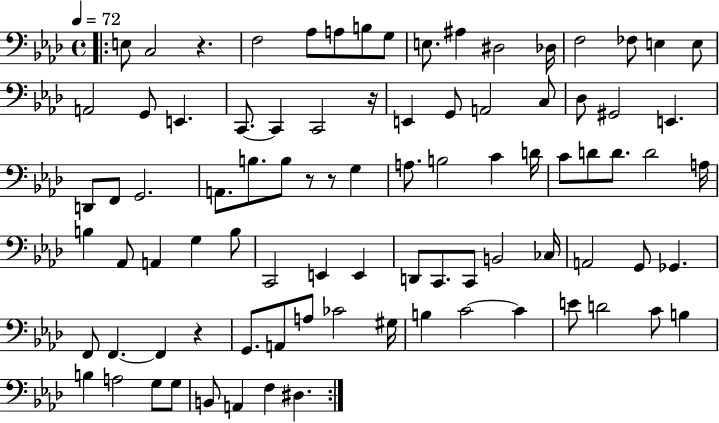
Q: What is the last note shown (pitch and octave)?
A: D#3